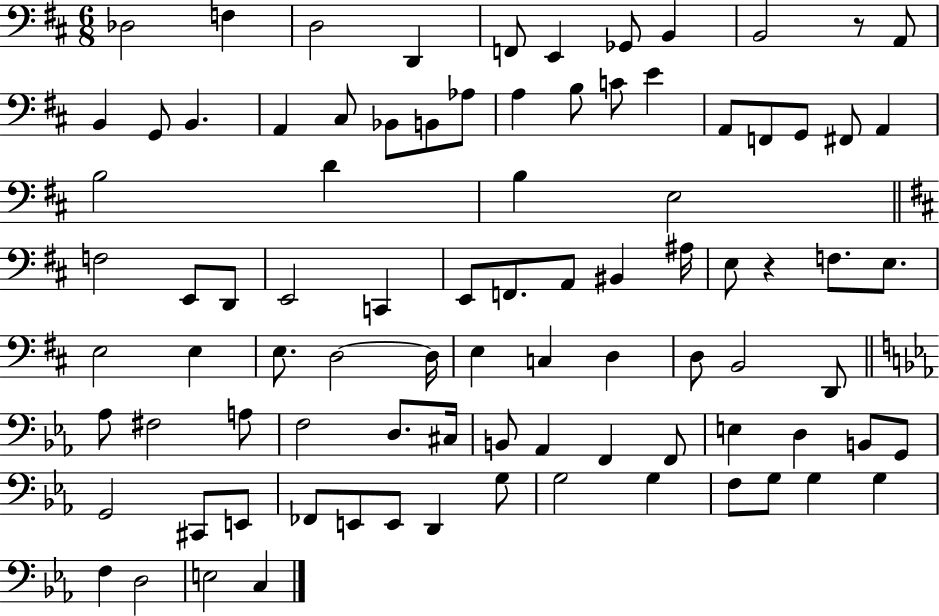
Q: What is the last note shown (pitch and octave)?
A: C3